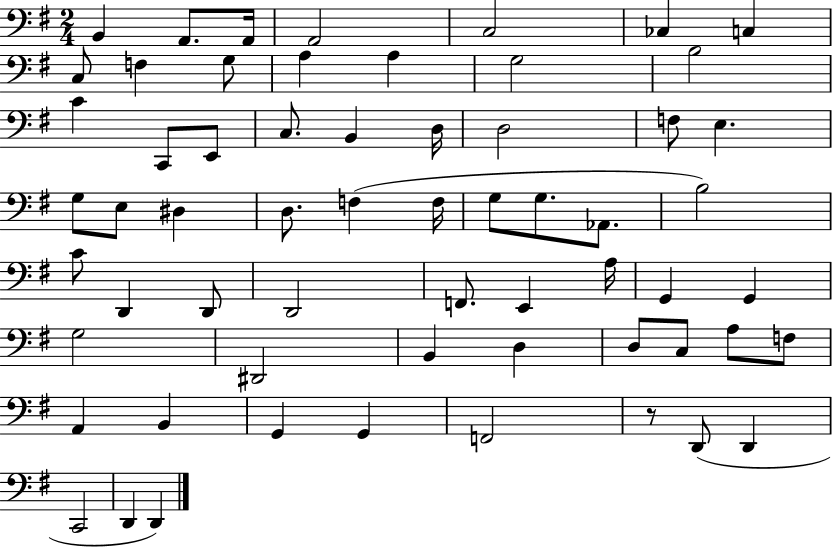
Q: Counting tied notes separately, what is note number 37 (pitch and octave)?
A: D2